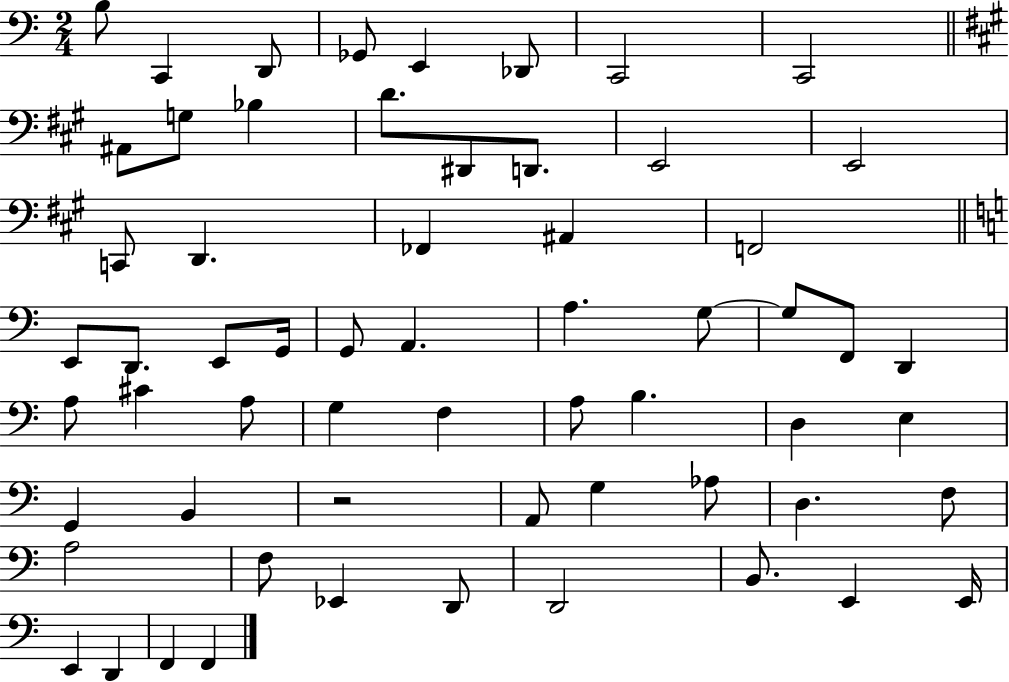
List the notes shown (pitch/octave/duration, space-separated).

B3/e C2/q D2/e Gb2/e E2/q Db2/e C2/h C2/h A#2/e G3/e Bb3/q D4/e. D#2/e D2/e. E2/h E2/h C2/e D2/q. Fb2/q A#2/q F2/h E2/e D2/e. E2/e G2/s G2/e A2/q. A3/q. G3/e G3/e F2/e D2/q A3/e C#4/q A3/e G3/q F3/q A3/e B3/q. D3/q E3/q G2/q B2/q R/h A2/e G3/q Ab3/e D3/q. F3/e A3/h F3/e Eb2/q D2/e D2/h B2/e. E2/q E2/s E2/q D2/q F2/q F2/q